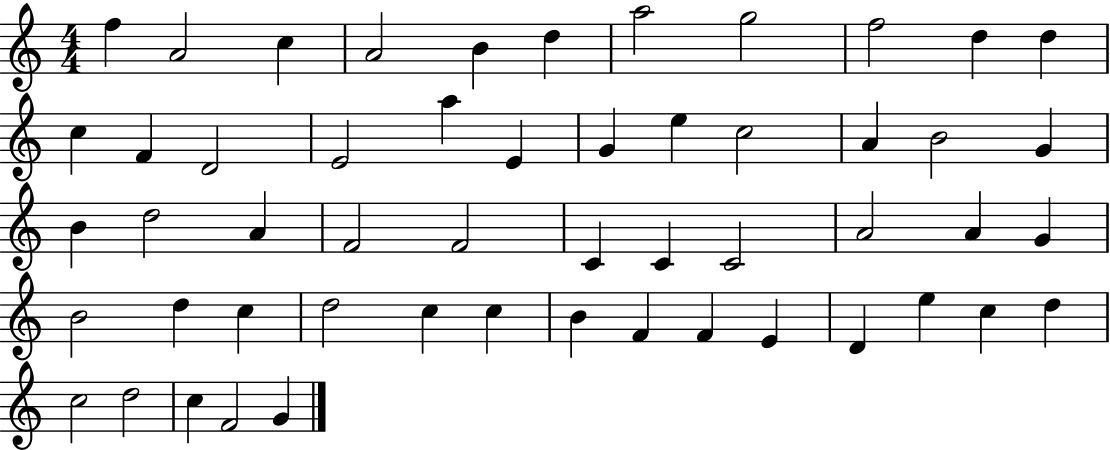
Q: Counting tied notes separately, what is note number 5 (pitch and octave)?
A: B4